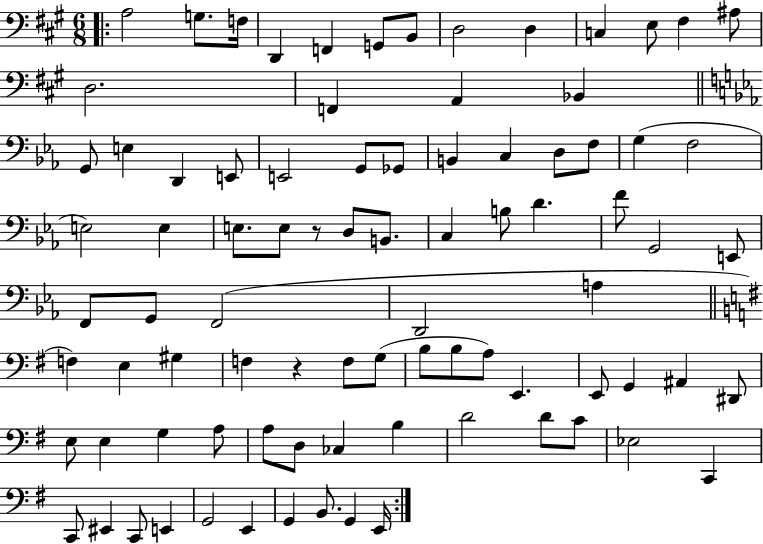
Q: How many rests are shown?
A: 2